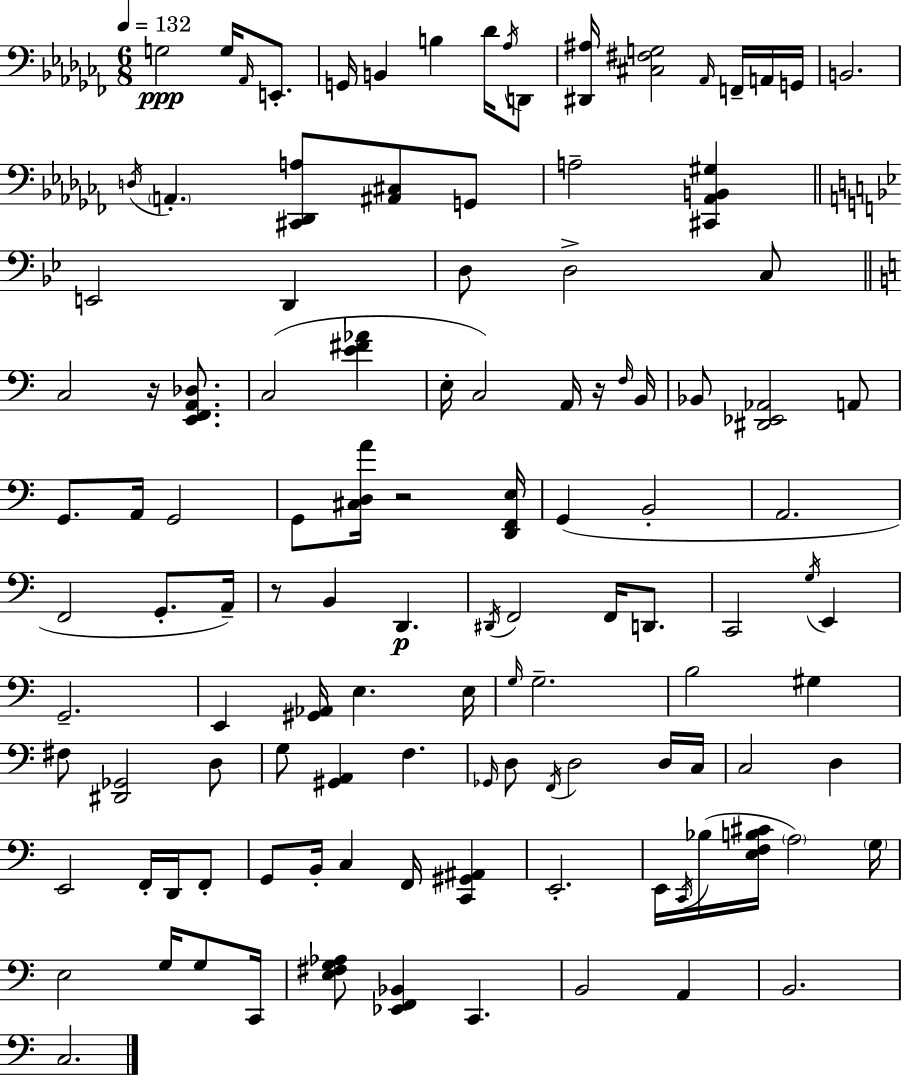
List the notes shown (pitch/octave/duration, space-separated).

G3/h G3/s {Ab2/s} E2/e. G2/s B2/q B3/q Db4/s {Ab3/s} D2/e [D#2,A#3]/s [C#3,F#3,G3]/h {Ab2/s} F2/s A2/s G2/s B2/h. {D3/s} A2/q. [C#2,Db2,A3]/e [A#2,C#3]/e G2/e A3/h [C#2,Ab2,B2,G#3]/q E2/h D2/q D3/e D3/h C3/e C3/h R/s [E2,F2,A2,Db3]/e. C3/h [E4,F#4,Ab4]/q E3/s C3/h A2/s R/s {F3/s} B2/s Bb2/e [D#2,Eb2,Ab2]/h A2/e G2/e. A2/s G2/h G2/e [C#3,D3,A4]/s R/h [D2,F2,E3]/s G2/q B2/h A2/h. F2/h G2/e. A2/s R/e B2/q D2/q. {D#2/s} F2/h F2/s D2/e. C2/h {G3/s} E2/q G2/h. E2/q [G#2,Ab2]/s E3/q. E3/s {G3/s} G3/h. B3/h G#3/q F#3/e [D#2,Gb2]/h D3/e G3/e [G#2,A2]/q F3/q. {Gb2/s} D3/e {F2/s} D3/h D3/s C3/s C3/h D3/q E2/h F2/s D2/s F2/e G2/e B2/s C3/q F2/s [C2,G#2,A#2]/q E2/h. E2/s {C2/s} Bb3/s [E3,F3,B3,C#4]/s A3/h G3/s E3/h G3/s G3/e C2/s [E3,F#3,G3,Ab3]/e [Eb2,F2,Bb2]/q C2/q. B2/h A2/q B2/h. C3/h.